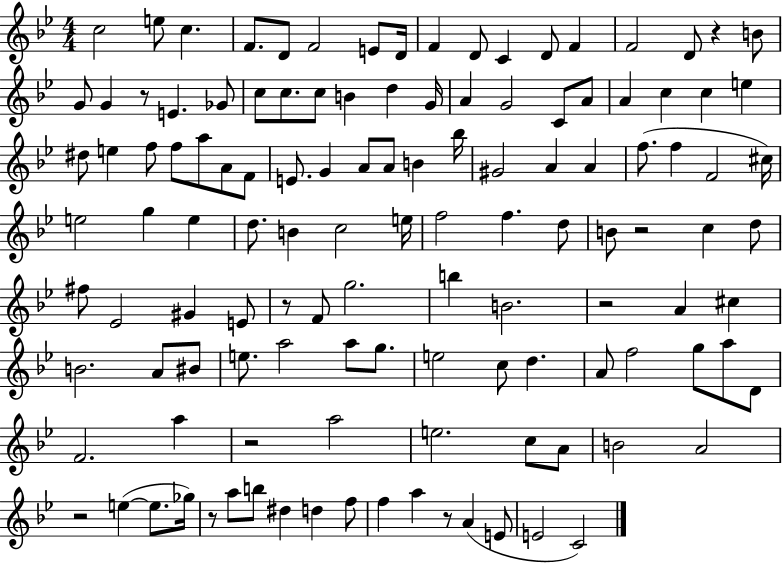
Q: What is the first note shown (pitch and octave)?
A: C5